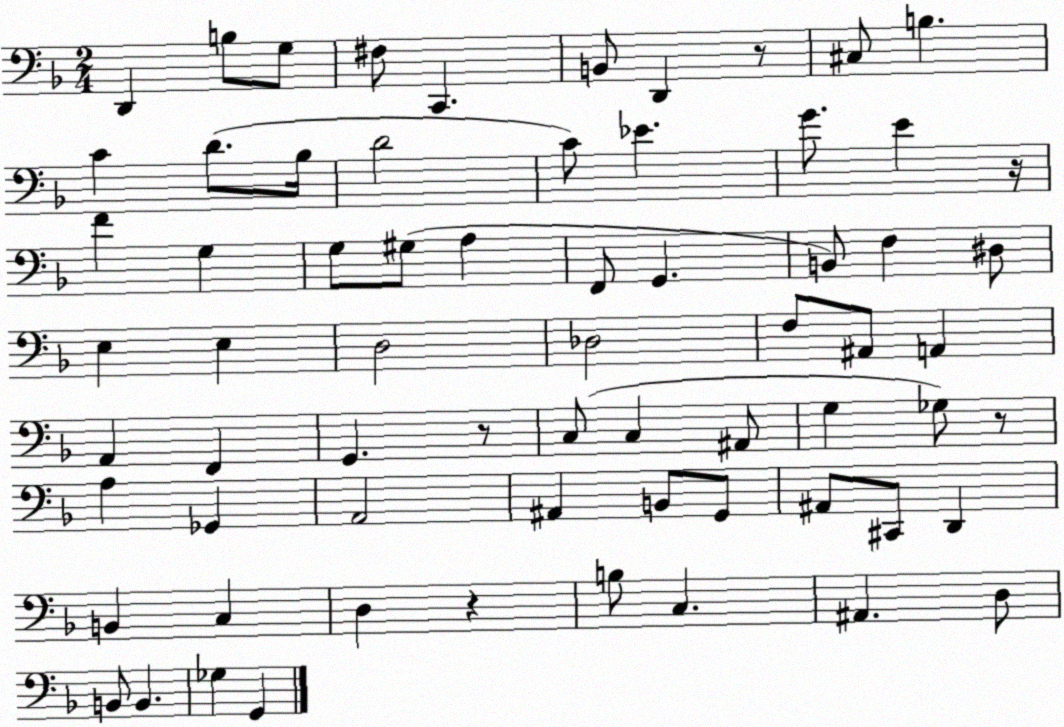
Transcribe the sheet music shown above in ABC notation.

X:1
T:
M:2/4
L:1/8
K:F clef=bass
D,,2 =B, G, | ^F, C,,3 | =B,, D,,2 z | ^C, =B,3 |
C2 (D3/2 B,/2 | D4 | C) _E3 | G3/2 E2 z/2 |
F2 G,2 | G, (^G, A,2 | F,, G,,3 | =B,,) F,2 ^D, |
E,2 E,2 | D,4 | _D,4 | F, ^A,, =A,,2 |
A,,2 F,,2 | G,,3 z | (C, C,2 ^A,, | G,2 _G,) z |
A,2 _G,,2 | A,,4 | ^A,,2 =B,, G,, | ^A,, ^C,, D,,2 |
=B,,2 C,2 | D,2 z2 | =B, C,3 | ^A,,3 D, |
=B,, =B,,3 | _G,2 =G,,2 |]